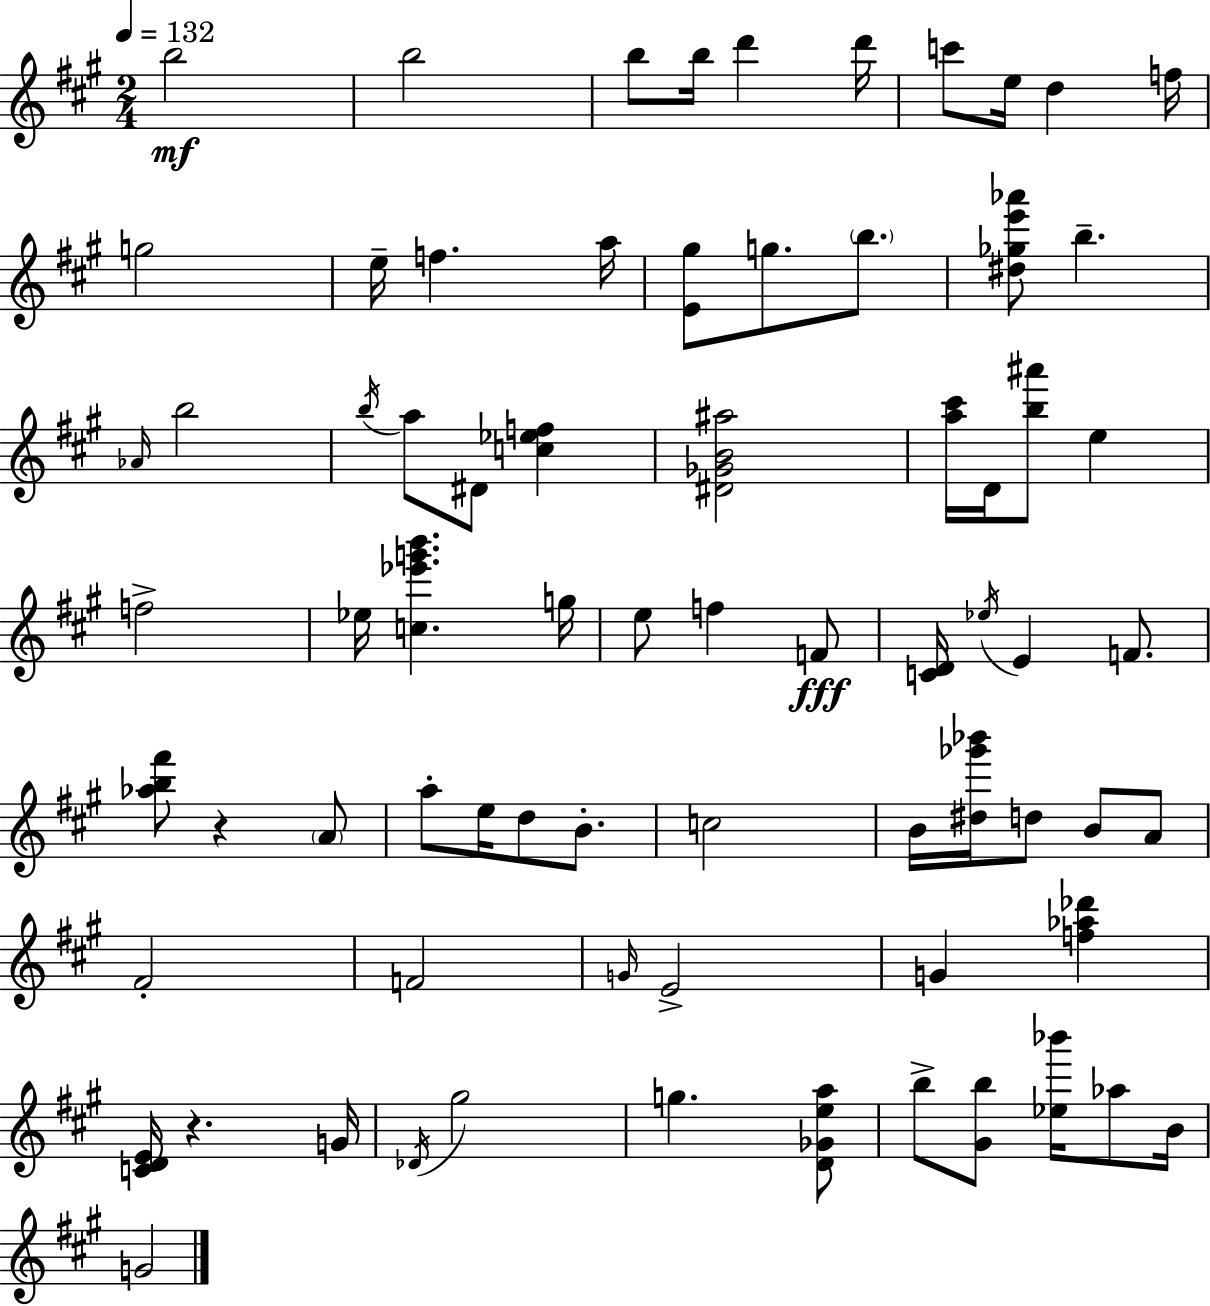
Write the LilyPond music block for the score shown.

{
  \clef treble
  \numericTimeSignature
  \time 2/4
  \key a \major
  \tempo 4 = 132
  b''2\mf | b''2 | b''8 b''16 d'''4 d'''16 | c'''8 e''16 d''4 f''16 | \break g''2 | e''16-- f''4. a''16 | <e' gis''>8 g''8. \parenthesize b''8. | <dis'' ges'' e''' aes'''>8 b''4.-- | \break \grace { aes'16 } b''2 | \acciaccatura { b''16 } a''8 dis'8 <c'' ees'' f''>4 | <dis' ges' b' ais''>2 | <a'' cis'''>16 d'16 <b'' ais'''>8 e''4 | \break f''2-> | ees''16 <c'' ees''' g''' b'''>4. g''16 | e''8 f''4 f'8\fff | <c' d'>16 \acciaccatura { ees''16 } e'4 f'8. | \break <aes'' b'' fis'''>8 r4 \parenthesize a'8 | a''8-. e''16 d''8 b'8.-. | c''2 | b'16 <dis'' ges''' bes'''>16 d''8 b'8 a'8 | \break fis'2-. | f'2 | \grace { g'16 } e'2-> | g'4 <f'' aes'' des'''>4 | \break <c' d' e'>16 r4. g'16 | \acciaccatura { des'16 } gis''2 | g''4. <d' ges' e'' a''>8 | b''8-> <gis' b''>8 <ees'' bes'''>16 aes''8 b'16 | \break g'2 | \bar "|."
}